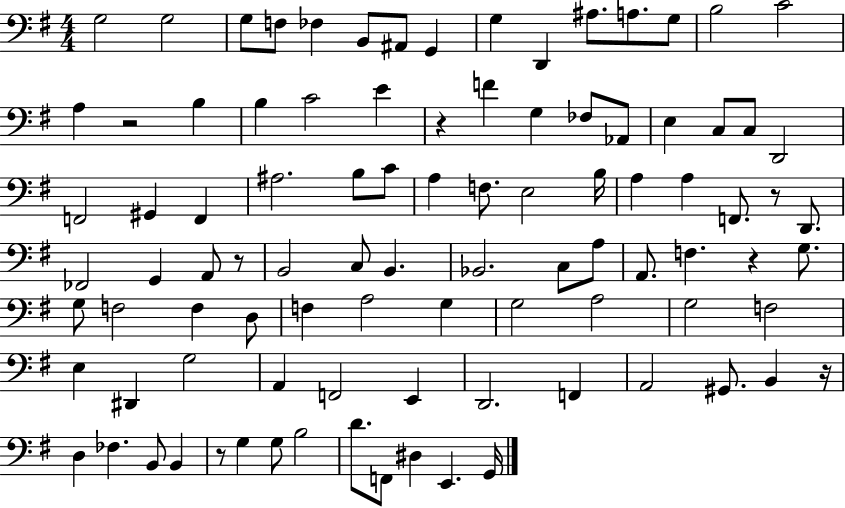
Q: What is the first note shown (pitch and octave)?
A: G3